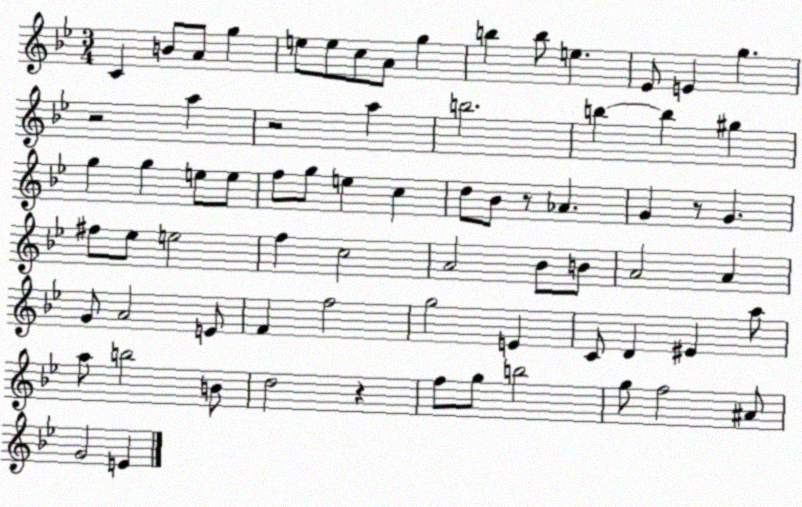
X:1
T:
M:3/4
L:1/8
K:Bb
C2 =B A g2 | =e =e c A g2 | =b2 =b =e3 | E =E2 g3 |
z4 a2 | z4 a2 | =b6 | =b2- =b2 ^g2 |
g2 g2 =e =e | f g =e2 c2 | d B z _A3 | G2 z G3 |
^f e =e4 | f2 c4 | A4 B =B | A4 A2 |
G A4 =E | F2 f4 | g4 =E2 | C D2 ^E2 a |
a =b4 =B | d4 z2 | f g =b4 | g f4 ^A |
G4 =E2 |]